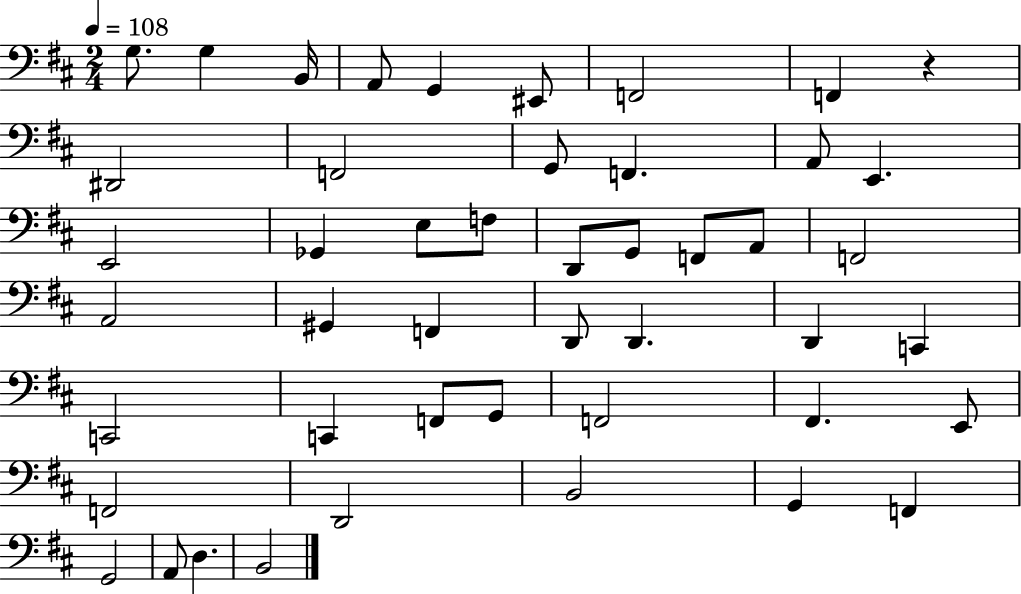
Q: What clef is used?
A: bass